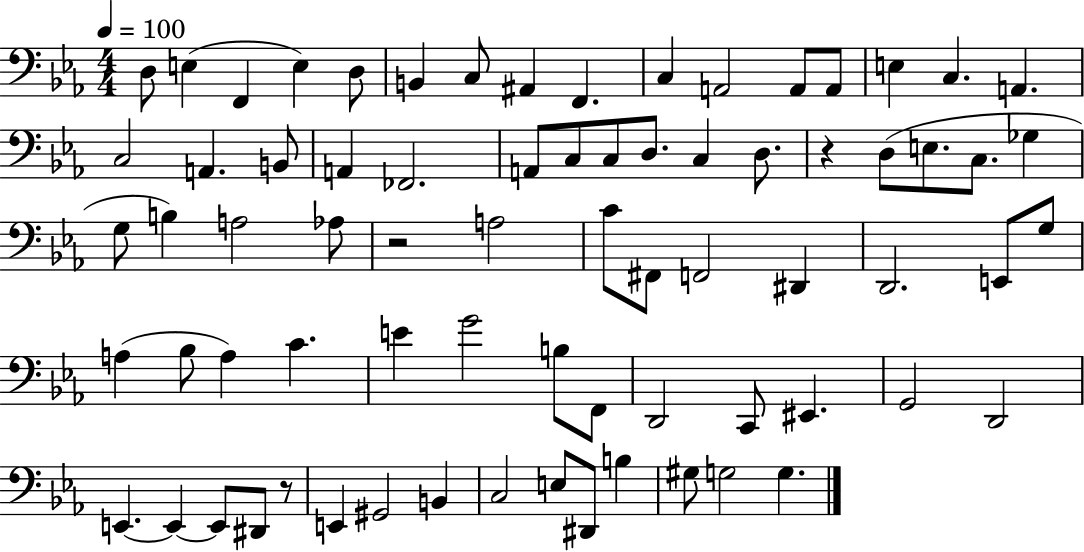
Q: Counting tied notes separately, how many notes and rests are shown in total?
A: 73